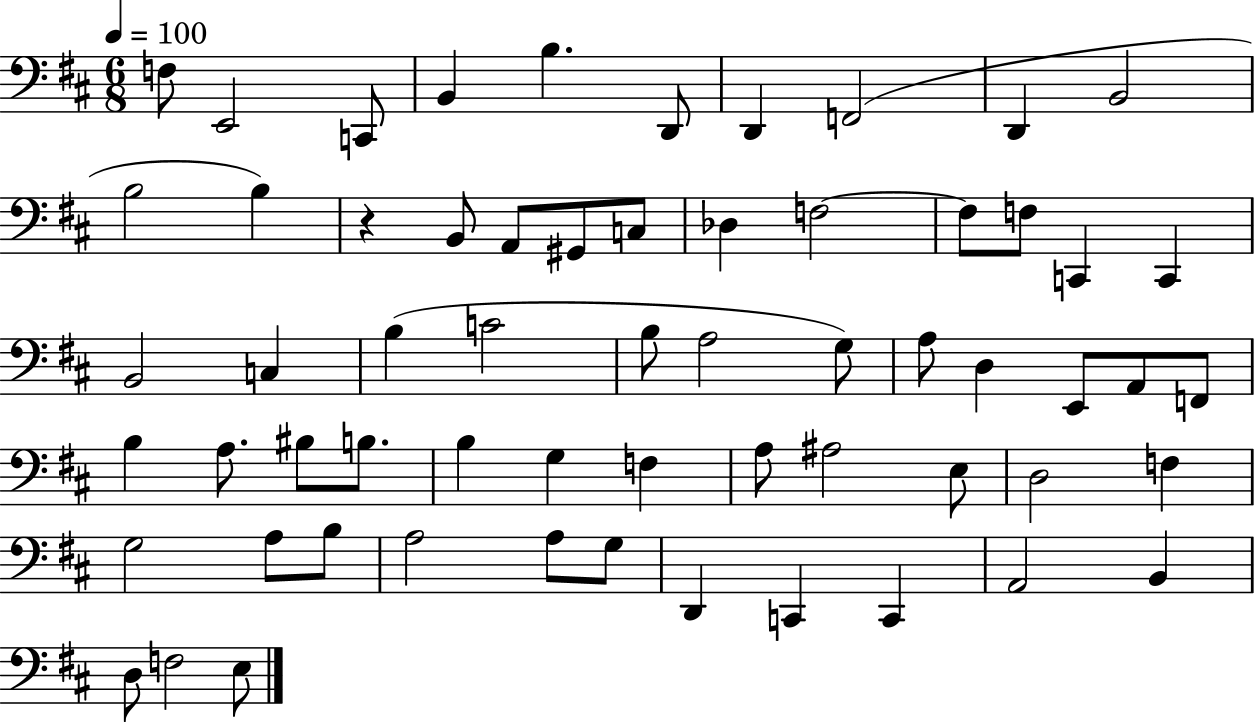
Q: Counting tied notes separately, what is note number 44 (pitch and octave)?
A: E3